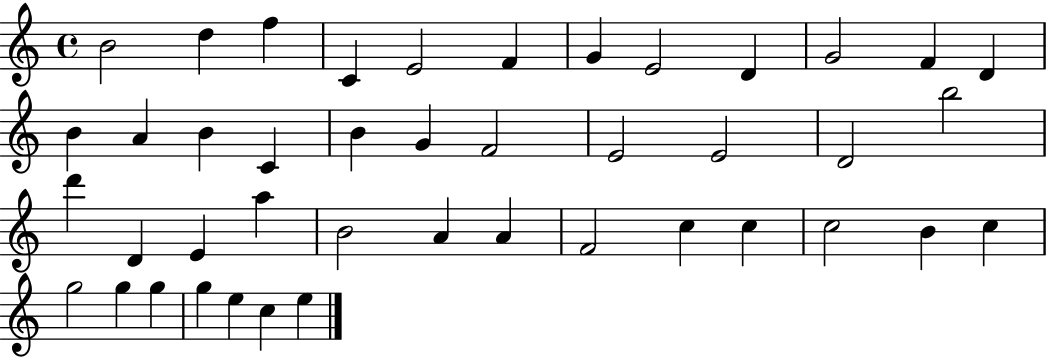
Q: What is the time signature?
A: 4/4